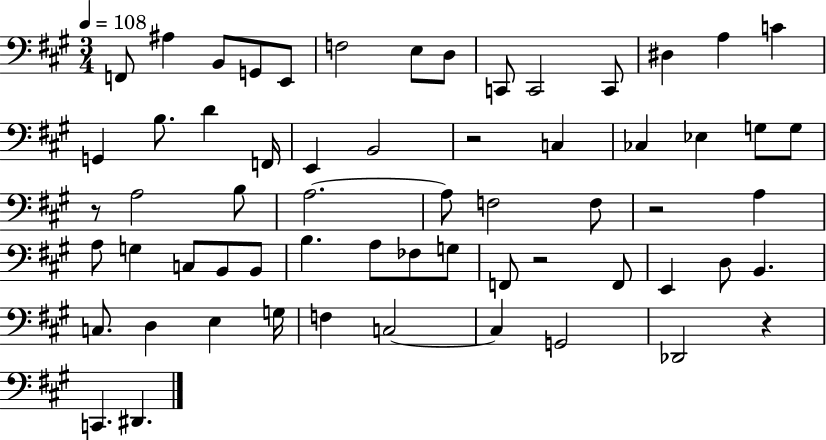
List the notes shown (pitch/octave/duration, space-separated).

F2/e A#3/q B2/e G2/e E2/e F3/h E3/e D3/e C2/e C2/h C2/e D#3/q A3/q C4/q G2/q B3/e. D4/q F2/s E2/q B2/h R/h C3/q Cb3/q Eb3/q G3/e G3/e R/e A3/h B3/e A3/h. A3/e F3/h F3/e R/h A3/q A3/e G3/q C3/e B2/e B2/e B3/q. A3/e Fb3/e G3/e F2/e R/h F2/e E2/q D3/e B2/q. C3/e. D3/q E3/q G3/s F3/q C3/h C3/q G2/h Db2/h R/q C2/q. D#2/q.